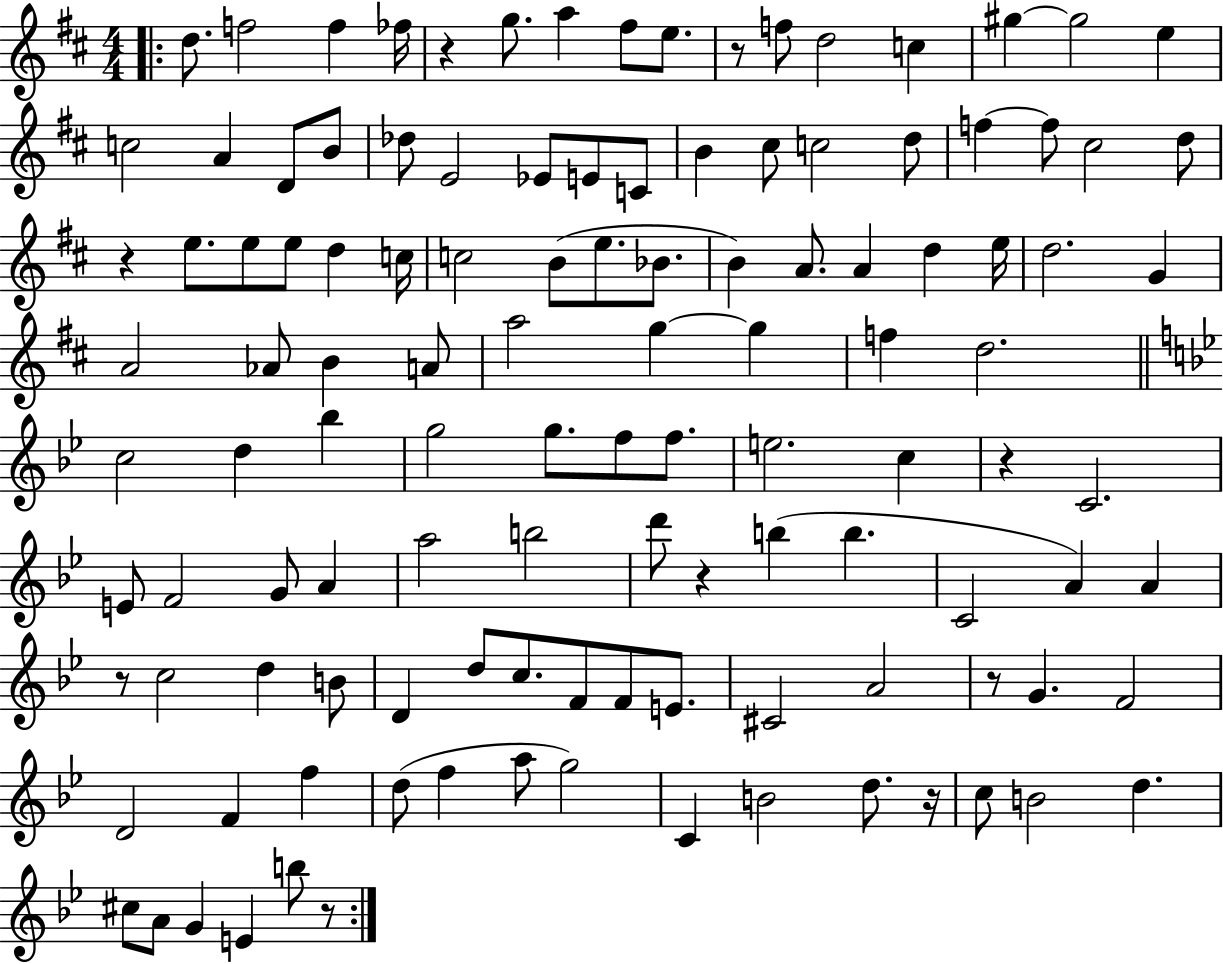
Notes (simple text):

D5/e. F5/h F5/q Fb5/s R/q G5/e. A5/q F#5/e E5/e. R/e F5/e D5/h C5/q G#5/q G#5/h E5/q C5/h A4/q D4/e B4/e Db5/e E4/h Eb4/e E4/e C4/e B4/q C#5/e C5/h D5/e F5/q F5/e C#5/h D5/e R/q E5/e. E5/e E5/e D5/q C5/s C5/h B4/e E5/e. Bb4/e. B4/q A4/e. A4/q D5/q E5/s D5/h. G4/q A4/h Ab4/e B4/q A4/e A5/h G5/q G5/q F5/q D5/h. C5/h D5/q Bb5/q G5/h G5/e. F5/e F5/e. E5/h. C5/q R/q C4/h. E4/e F4/h G4/e A4/q A5/h B5/h D6/e R/q B5/q B5/q. C4/h A4/q A4/q R/e C5/h D5/q B4/e D4/q D5/e C5/e. F4/e F4/e E4/e. C#4/h A4/h R/e G4/q. F4/h D4/h F4/q F5/q D5/e F5/q A5/e G5/h C4/q B4/h D5/e. R/s C5/e B4/h D5/q. C#5/e A4/e G4/q E4/q B5/e R/e